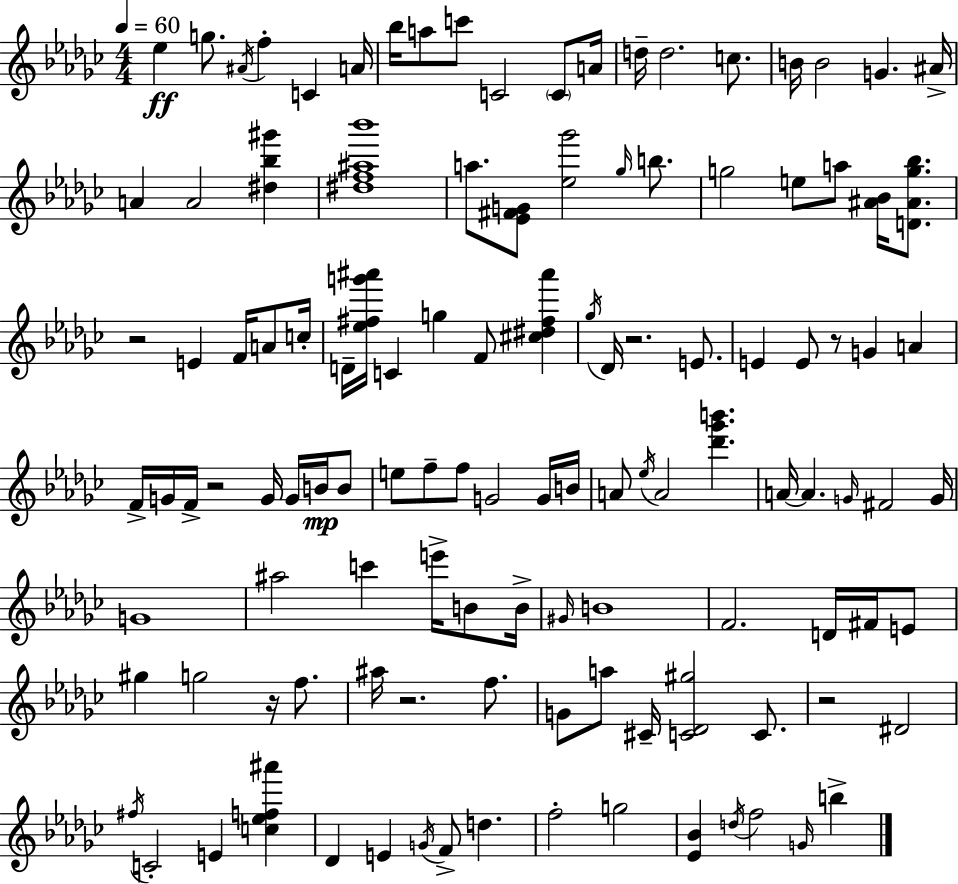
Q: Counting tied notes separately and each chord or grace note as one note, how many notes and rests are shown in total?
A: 118